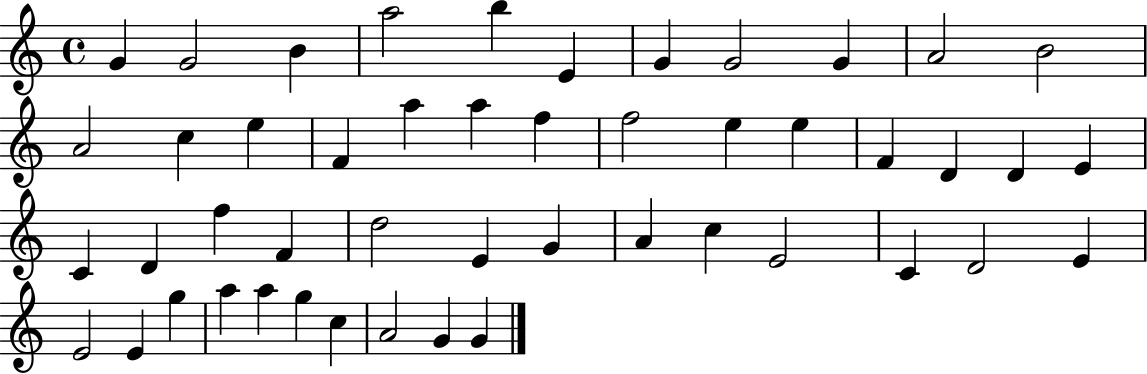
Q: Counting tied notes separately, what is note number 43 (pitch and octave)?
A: A5